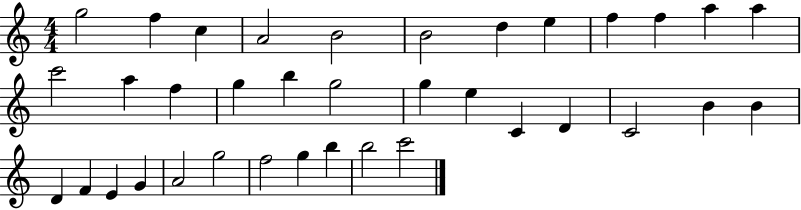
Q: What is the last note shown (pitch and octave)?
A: C6